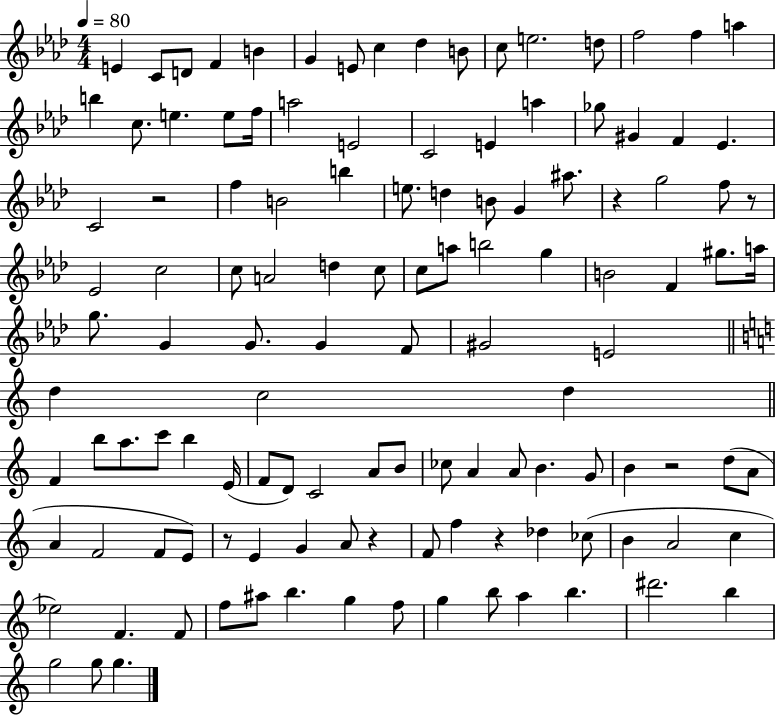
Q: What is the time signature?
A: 4/4